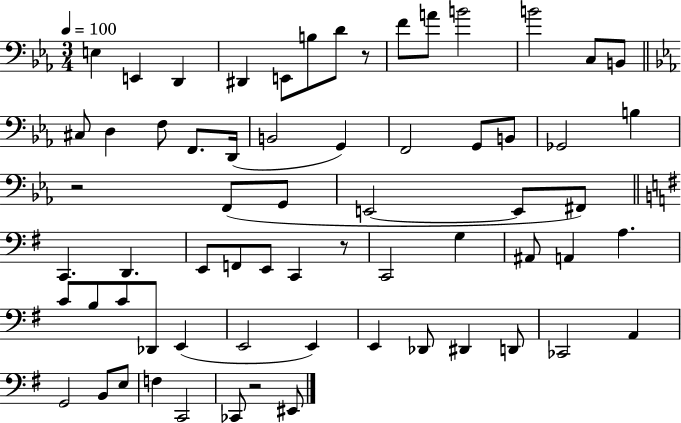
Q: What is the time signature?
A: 3/4